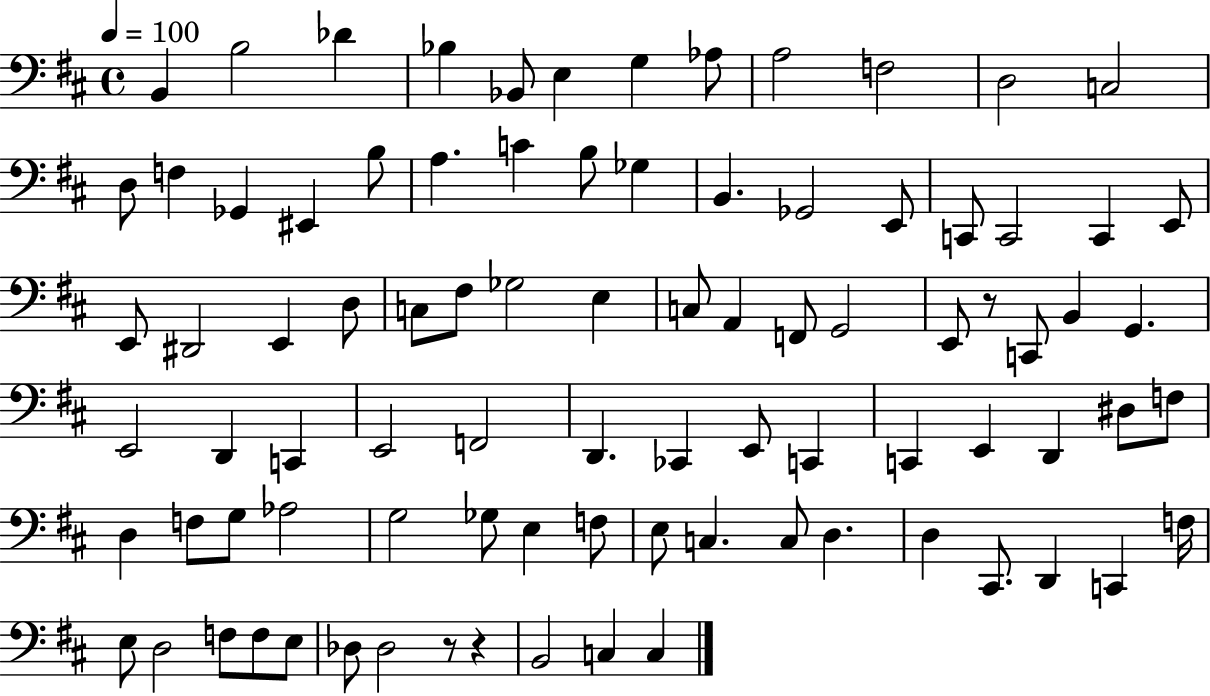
{
  \clef bass
  \time 4/4
  \defaultTimeSignature
  \key d \major
  \tempo 4 = 100
  b,4 b2 des'4 | bes4 bes,8 e4 g4 aes8 | a2 f2 | d2 c2 | \break d8 f4 ges,4 eis,4 b8 | a4. c'4 b8 ges4 | b,4. ges,2 e,8 | c,8 c,2 c,4 e,8 | \break e,8 dis,2 e,4 d8 | c8 fis8 ges2 e4 | c8 a,4 f,8 g,2 | e,8 r8 c,8 b,4 g,4. | \break e,2 d,4 c,4 | e,2 f,2 | d,4. ces,4 e,8 c,4 | c,4 e,4 d,4 dis8 f8 | \break d4 f8 g8 aes2 | g2 ges8 e4 f8 | e8 c4. c8 d4. | d4 cis,8. d,4 c,4 f16 | \break e8 d2 f8 f8 e8 | des8 des2 r8 r4 | b,2 c4 c4 | \bar "|."
}